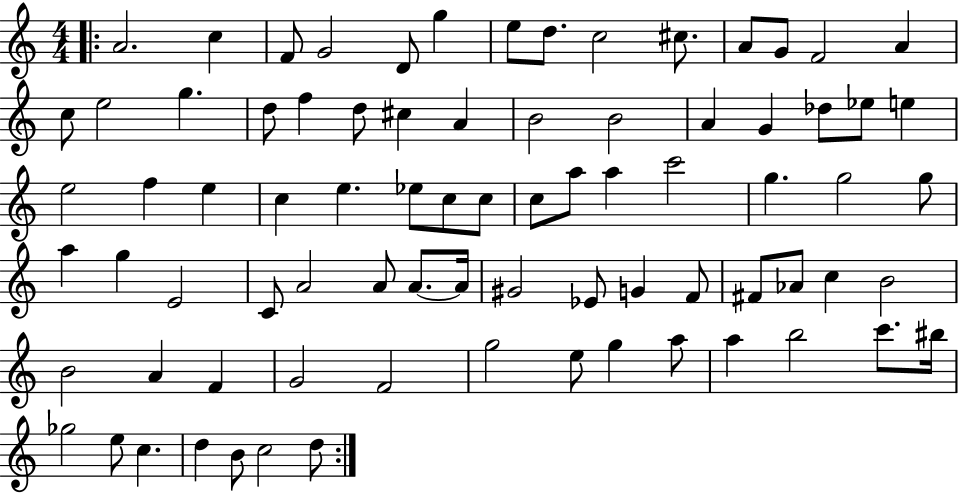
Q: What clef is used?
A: treble